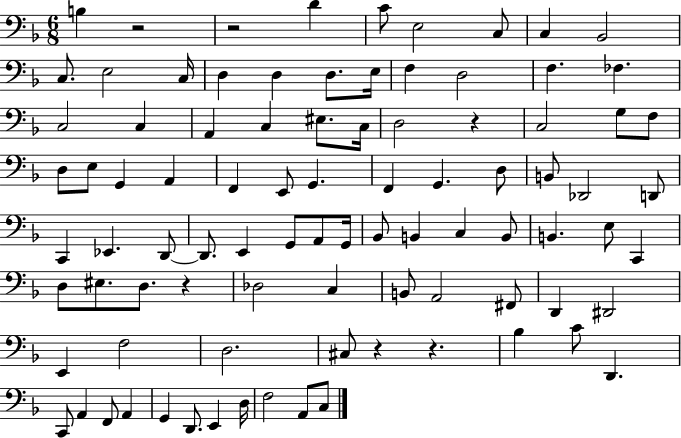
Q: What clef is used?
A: bass